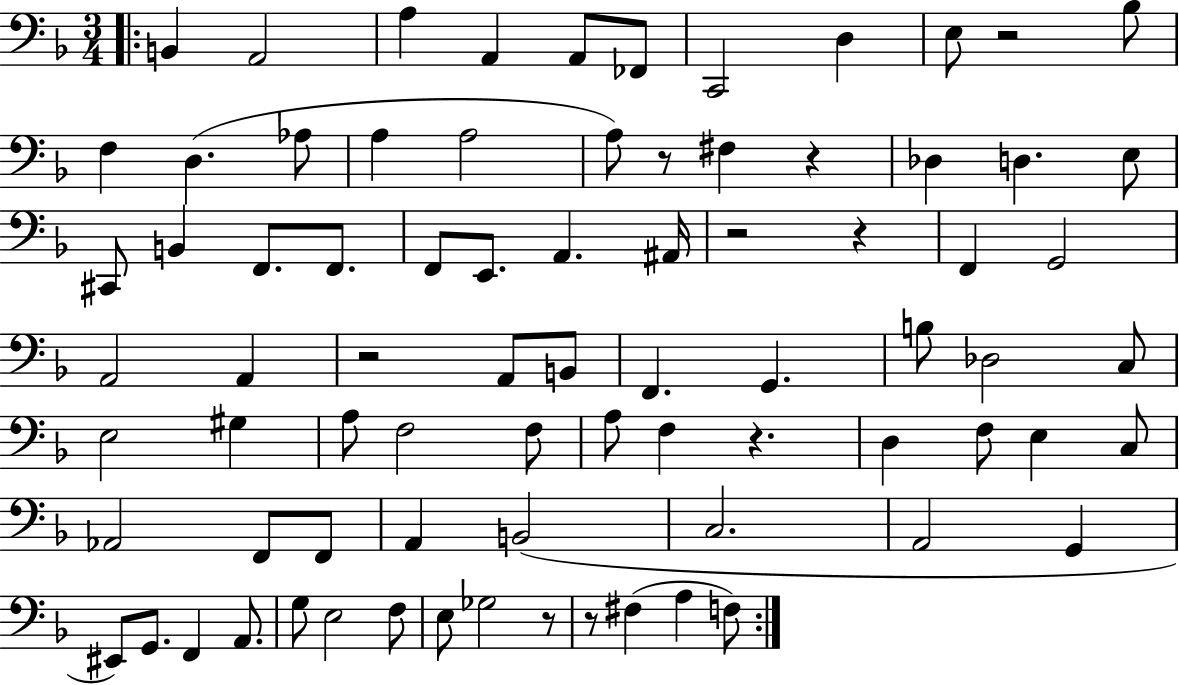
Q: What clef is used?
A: bass